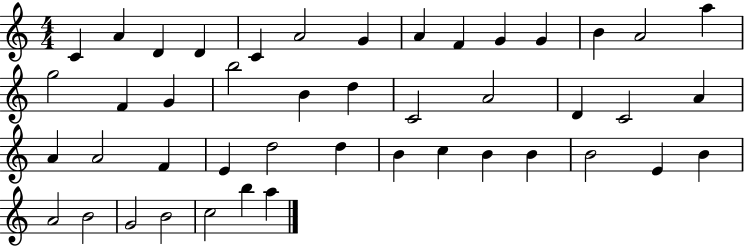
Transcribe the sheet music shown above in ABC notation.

X:1
T:
M:4/4
L:1/8
K:C
C2 A2 D2 D2 | C2 A4 G2 | A2 F2 G2 G2 | B2 A4 a2 |
g4 F2 G2 | b4 B2 d2 | C4 A4 | D2 C4 A2 |
A2 A4 F2 | E2 d4 d2 | B2 c2 B2 B2 | B4 E2 B2 |
A4 B4 | G4 B4 | c4 b2 a2 |]